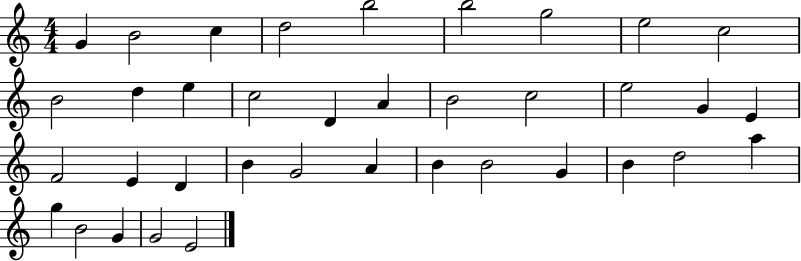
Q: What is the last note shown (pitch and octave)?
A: E4